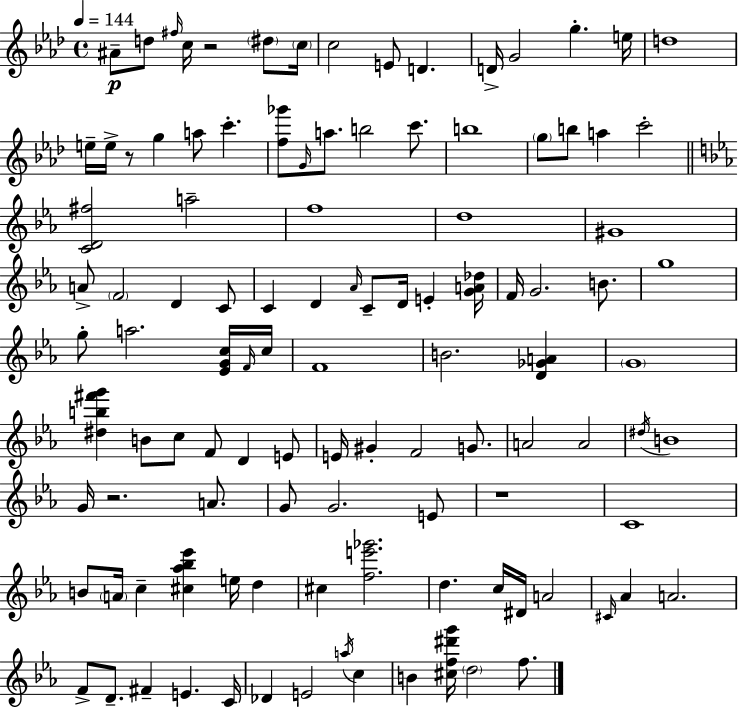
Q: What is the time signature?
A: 4/4